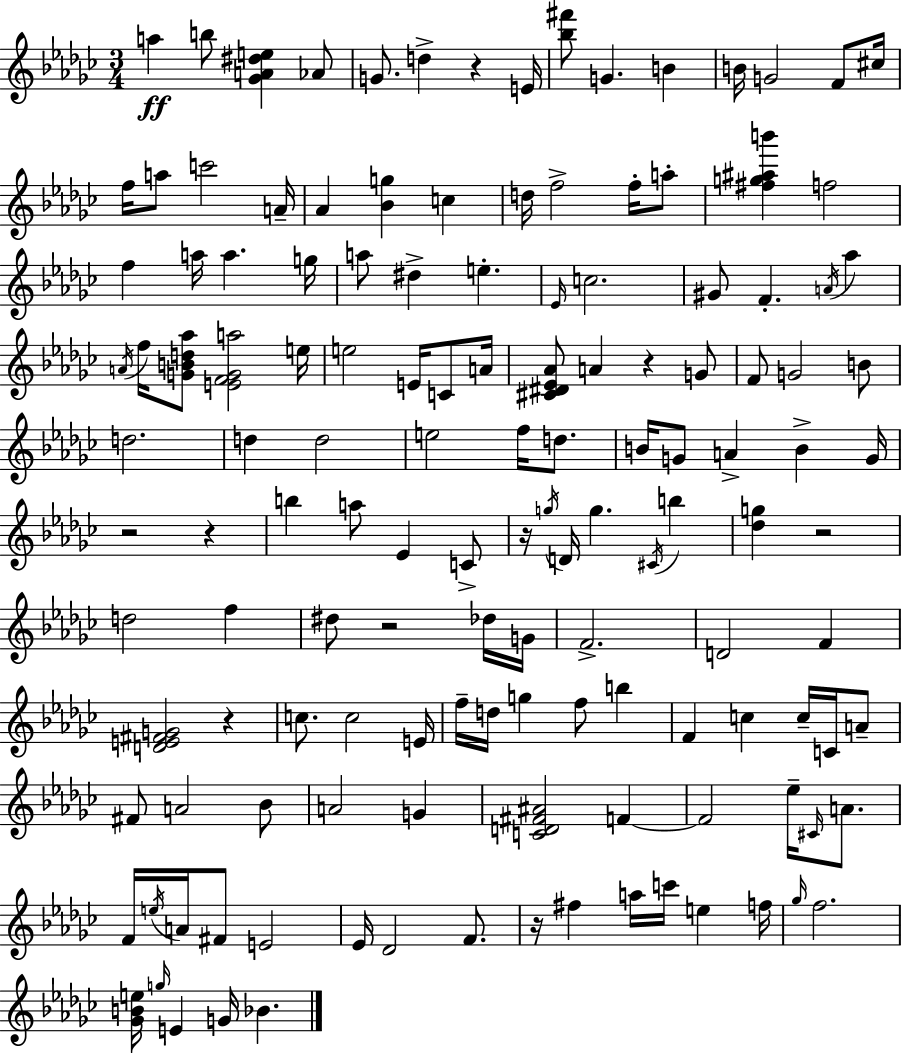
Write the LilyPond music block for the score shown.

{
  \clef treble
  \numericTimeSignature
  \time 3/4
  \key ees \minor
  a''4\ff b''8 <ges' a' dis'' e''>4 aes'8 | g'8. d''4-> r4 e'16 | <bes'' fis'''>8 g'4. b'4 | b'16 g'2 f'8 cis''16 | \break f''16 a''8 c'''2 a'16-- | aes'4 <bes' g''>4 c''4 | d''16 f''2-> f''16-. a''8-. | <fis'' g'' ais'' b'''>4 f''2 | \break f''4 a''16 a''4. g''16 | a''8 dis''4-> e''4.-. | \grace { ees'16 } c''2. | gis'8 f'4.-. \acciaccatura { a'16 } aes''4 | \break \acciaccatura { a'16 } f''16 <g' b' d'' aes''>8 <e' f' g' a''>2 e''16 | e''2 e'16 c'8 a'16 | <cis' dis' ees' aes'>8 a'4 r4 g'8 | f'8 g'2 b'8 | \break d''2. | d''4 d''2 | e''2 f''16 d''8. | b'16 g'8 a'4-> b'4-> g'16 | \break r2 r4 | b''4 a''8 ees'4 c'8-> | r16 \acciaccatura { g''16 } d'16 g''4. \acciaccatura { cis'16 } b''4 | <des'' g''>4 r2 | \break d''2 f''4 | dis''8 r2 des''16 g'16 | f'2.-> | d'2 f'4 | \break <d' e' fis' g'>2 r4 | c''8. c''2 e'16 | f''16-- d''16 g''4 f''8 b''4 | f'4 c''4 c''16-- c'16 a'8-- | \break fis'8 a'2 bes'8 | a'2 g'4 | <c' d' fis' ais'>2 f'4~ | f'2 ees''16-- \grace { cis'16 } a'8. | \break f'16 \acciaccatura { e''16 } a'16 fis'8 e'2 | ees'16 des'2 f'8. | r16 fis''4 a''16 c'''16 e''4 f''16 | \grace { ges''16 } f''2. | \break <ges' b' e''>16 \grace { g''16 } e'4 g'16 bes'4. | \bar "|."
}